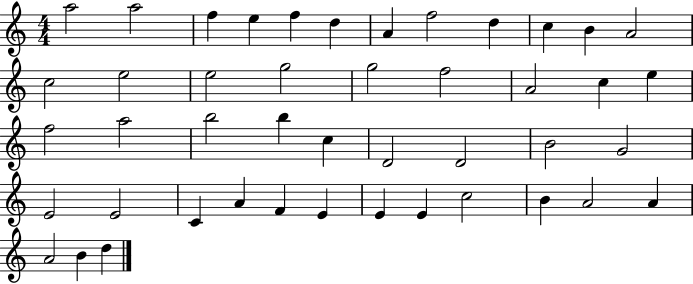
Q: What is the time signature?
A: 4/4